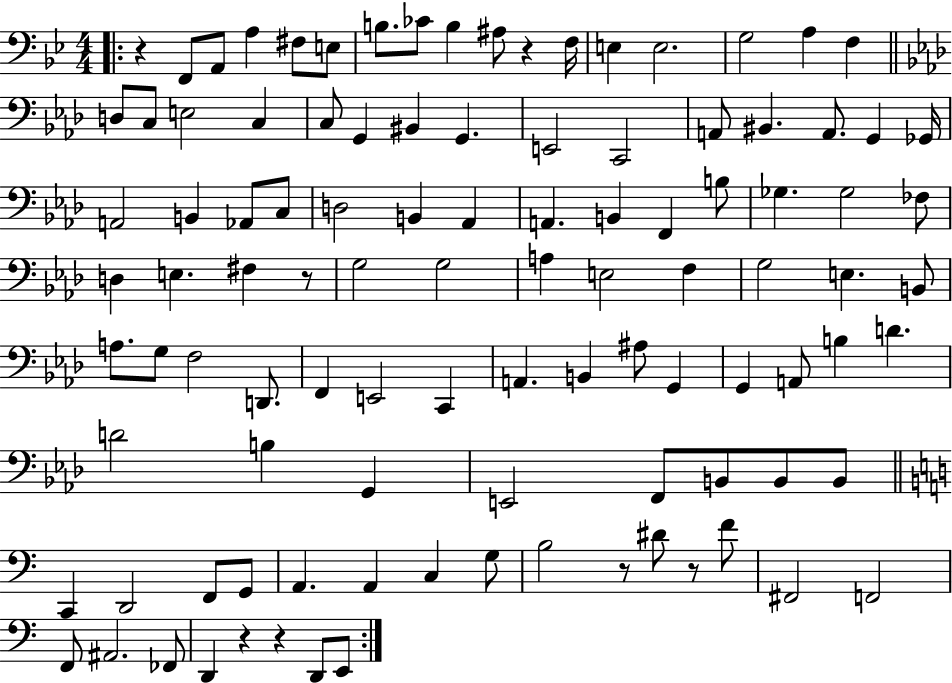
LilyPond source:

{
  \clef bass
  \numericTimeSignature
  \time 4/4
  \key bes \major
  \repeat volta 2 { \bar ".|:" r4 f,8 a,8 a4 fis8 e8 | b8. ces'8 b4 ais8 r4 f16 | e4 e2. | g2 a4 f4 | \break \bar "||" \break \key f \minor d8 c8 e2 c4 | c8 g,4 bis,4 g,4. | e,2 c,2 | a,8 bis,4. a,8. g,4 ges,16 | \break a,2 b,4 aes,8 c8 | d2 b,4 aes,4 | a,4. b,4 f,4 b8 | ges4. ges2 fes8 | \break d4 e4. fis4 r8 | g2 g2 | a4 e2 f4 | g2 e4. b,8 | \break a8. g8 f2 d,8. | f,4 e,2 c,4 | a,4. b,4 ais8 g,4 | g,4 a,8 b4 d'4. | \break d'2 b4 g,4 | e,2 f,8 b,8 b,8 b,8 | \bar "||" \break \key c \major c,4 d,2 f,8 g,8 | a,4. a,4 c4 g8 | b2 r8 dis'8 r8 f'8 | fis,2 f,2 | \break f,8 ais,2. fes,8 | d,4 r4 r4 d,8 e,8 | }
}